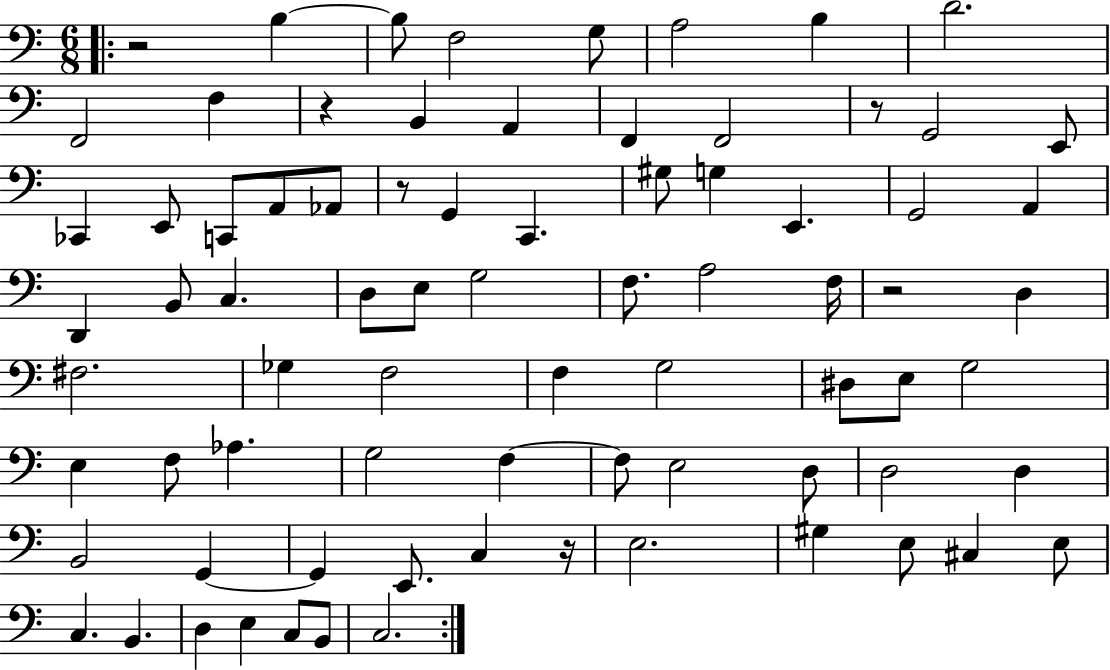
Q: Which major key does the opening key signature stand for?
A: C major